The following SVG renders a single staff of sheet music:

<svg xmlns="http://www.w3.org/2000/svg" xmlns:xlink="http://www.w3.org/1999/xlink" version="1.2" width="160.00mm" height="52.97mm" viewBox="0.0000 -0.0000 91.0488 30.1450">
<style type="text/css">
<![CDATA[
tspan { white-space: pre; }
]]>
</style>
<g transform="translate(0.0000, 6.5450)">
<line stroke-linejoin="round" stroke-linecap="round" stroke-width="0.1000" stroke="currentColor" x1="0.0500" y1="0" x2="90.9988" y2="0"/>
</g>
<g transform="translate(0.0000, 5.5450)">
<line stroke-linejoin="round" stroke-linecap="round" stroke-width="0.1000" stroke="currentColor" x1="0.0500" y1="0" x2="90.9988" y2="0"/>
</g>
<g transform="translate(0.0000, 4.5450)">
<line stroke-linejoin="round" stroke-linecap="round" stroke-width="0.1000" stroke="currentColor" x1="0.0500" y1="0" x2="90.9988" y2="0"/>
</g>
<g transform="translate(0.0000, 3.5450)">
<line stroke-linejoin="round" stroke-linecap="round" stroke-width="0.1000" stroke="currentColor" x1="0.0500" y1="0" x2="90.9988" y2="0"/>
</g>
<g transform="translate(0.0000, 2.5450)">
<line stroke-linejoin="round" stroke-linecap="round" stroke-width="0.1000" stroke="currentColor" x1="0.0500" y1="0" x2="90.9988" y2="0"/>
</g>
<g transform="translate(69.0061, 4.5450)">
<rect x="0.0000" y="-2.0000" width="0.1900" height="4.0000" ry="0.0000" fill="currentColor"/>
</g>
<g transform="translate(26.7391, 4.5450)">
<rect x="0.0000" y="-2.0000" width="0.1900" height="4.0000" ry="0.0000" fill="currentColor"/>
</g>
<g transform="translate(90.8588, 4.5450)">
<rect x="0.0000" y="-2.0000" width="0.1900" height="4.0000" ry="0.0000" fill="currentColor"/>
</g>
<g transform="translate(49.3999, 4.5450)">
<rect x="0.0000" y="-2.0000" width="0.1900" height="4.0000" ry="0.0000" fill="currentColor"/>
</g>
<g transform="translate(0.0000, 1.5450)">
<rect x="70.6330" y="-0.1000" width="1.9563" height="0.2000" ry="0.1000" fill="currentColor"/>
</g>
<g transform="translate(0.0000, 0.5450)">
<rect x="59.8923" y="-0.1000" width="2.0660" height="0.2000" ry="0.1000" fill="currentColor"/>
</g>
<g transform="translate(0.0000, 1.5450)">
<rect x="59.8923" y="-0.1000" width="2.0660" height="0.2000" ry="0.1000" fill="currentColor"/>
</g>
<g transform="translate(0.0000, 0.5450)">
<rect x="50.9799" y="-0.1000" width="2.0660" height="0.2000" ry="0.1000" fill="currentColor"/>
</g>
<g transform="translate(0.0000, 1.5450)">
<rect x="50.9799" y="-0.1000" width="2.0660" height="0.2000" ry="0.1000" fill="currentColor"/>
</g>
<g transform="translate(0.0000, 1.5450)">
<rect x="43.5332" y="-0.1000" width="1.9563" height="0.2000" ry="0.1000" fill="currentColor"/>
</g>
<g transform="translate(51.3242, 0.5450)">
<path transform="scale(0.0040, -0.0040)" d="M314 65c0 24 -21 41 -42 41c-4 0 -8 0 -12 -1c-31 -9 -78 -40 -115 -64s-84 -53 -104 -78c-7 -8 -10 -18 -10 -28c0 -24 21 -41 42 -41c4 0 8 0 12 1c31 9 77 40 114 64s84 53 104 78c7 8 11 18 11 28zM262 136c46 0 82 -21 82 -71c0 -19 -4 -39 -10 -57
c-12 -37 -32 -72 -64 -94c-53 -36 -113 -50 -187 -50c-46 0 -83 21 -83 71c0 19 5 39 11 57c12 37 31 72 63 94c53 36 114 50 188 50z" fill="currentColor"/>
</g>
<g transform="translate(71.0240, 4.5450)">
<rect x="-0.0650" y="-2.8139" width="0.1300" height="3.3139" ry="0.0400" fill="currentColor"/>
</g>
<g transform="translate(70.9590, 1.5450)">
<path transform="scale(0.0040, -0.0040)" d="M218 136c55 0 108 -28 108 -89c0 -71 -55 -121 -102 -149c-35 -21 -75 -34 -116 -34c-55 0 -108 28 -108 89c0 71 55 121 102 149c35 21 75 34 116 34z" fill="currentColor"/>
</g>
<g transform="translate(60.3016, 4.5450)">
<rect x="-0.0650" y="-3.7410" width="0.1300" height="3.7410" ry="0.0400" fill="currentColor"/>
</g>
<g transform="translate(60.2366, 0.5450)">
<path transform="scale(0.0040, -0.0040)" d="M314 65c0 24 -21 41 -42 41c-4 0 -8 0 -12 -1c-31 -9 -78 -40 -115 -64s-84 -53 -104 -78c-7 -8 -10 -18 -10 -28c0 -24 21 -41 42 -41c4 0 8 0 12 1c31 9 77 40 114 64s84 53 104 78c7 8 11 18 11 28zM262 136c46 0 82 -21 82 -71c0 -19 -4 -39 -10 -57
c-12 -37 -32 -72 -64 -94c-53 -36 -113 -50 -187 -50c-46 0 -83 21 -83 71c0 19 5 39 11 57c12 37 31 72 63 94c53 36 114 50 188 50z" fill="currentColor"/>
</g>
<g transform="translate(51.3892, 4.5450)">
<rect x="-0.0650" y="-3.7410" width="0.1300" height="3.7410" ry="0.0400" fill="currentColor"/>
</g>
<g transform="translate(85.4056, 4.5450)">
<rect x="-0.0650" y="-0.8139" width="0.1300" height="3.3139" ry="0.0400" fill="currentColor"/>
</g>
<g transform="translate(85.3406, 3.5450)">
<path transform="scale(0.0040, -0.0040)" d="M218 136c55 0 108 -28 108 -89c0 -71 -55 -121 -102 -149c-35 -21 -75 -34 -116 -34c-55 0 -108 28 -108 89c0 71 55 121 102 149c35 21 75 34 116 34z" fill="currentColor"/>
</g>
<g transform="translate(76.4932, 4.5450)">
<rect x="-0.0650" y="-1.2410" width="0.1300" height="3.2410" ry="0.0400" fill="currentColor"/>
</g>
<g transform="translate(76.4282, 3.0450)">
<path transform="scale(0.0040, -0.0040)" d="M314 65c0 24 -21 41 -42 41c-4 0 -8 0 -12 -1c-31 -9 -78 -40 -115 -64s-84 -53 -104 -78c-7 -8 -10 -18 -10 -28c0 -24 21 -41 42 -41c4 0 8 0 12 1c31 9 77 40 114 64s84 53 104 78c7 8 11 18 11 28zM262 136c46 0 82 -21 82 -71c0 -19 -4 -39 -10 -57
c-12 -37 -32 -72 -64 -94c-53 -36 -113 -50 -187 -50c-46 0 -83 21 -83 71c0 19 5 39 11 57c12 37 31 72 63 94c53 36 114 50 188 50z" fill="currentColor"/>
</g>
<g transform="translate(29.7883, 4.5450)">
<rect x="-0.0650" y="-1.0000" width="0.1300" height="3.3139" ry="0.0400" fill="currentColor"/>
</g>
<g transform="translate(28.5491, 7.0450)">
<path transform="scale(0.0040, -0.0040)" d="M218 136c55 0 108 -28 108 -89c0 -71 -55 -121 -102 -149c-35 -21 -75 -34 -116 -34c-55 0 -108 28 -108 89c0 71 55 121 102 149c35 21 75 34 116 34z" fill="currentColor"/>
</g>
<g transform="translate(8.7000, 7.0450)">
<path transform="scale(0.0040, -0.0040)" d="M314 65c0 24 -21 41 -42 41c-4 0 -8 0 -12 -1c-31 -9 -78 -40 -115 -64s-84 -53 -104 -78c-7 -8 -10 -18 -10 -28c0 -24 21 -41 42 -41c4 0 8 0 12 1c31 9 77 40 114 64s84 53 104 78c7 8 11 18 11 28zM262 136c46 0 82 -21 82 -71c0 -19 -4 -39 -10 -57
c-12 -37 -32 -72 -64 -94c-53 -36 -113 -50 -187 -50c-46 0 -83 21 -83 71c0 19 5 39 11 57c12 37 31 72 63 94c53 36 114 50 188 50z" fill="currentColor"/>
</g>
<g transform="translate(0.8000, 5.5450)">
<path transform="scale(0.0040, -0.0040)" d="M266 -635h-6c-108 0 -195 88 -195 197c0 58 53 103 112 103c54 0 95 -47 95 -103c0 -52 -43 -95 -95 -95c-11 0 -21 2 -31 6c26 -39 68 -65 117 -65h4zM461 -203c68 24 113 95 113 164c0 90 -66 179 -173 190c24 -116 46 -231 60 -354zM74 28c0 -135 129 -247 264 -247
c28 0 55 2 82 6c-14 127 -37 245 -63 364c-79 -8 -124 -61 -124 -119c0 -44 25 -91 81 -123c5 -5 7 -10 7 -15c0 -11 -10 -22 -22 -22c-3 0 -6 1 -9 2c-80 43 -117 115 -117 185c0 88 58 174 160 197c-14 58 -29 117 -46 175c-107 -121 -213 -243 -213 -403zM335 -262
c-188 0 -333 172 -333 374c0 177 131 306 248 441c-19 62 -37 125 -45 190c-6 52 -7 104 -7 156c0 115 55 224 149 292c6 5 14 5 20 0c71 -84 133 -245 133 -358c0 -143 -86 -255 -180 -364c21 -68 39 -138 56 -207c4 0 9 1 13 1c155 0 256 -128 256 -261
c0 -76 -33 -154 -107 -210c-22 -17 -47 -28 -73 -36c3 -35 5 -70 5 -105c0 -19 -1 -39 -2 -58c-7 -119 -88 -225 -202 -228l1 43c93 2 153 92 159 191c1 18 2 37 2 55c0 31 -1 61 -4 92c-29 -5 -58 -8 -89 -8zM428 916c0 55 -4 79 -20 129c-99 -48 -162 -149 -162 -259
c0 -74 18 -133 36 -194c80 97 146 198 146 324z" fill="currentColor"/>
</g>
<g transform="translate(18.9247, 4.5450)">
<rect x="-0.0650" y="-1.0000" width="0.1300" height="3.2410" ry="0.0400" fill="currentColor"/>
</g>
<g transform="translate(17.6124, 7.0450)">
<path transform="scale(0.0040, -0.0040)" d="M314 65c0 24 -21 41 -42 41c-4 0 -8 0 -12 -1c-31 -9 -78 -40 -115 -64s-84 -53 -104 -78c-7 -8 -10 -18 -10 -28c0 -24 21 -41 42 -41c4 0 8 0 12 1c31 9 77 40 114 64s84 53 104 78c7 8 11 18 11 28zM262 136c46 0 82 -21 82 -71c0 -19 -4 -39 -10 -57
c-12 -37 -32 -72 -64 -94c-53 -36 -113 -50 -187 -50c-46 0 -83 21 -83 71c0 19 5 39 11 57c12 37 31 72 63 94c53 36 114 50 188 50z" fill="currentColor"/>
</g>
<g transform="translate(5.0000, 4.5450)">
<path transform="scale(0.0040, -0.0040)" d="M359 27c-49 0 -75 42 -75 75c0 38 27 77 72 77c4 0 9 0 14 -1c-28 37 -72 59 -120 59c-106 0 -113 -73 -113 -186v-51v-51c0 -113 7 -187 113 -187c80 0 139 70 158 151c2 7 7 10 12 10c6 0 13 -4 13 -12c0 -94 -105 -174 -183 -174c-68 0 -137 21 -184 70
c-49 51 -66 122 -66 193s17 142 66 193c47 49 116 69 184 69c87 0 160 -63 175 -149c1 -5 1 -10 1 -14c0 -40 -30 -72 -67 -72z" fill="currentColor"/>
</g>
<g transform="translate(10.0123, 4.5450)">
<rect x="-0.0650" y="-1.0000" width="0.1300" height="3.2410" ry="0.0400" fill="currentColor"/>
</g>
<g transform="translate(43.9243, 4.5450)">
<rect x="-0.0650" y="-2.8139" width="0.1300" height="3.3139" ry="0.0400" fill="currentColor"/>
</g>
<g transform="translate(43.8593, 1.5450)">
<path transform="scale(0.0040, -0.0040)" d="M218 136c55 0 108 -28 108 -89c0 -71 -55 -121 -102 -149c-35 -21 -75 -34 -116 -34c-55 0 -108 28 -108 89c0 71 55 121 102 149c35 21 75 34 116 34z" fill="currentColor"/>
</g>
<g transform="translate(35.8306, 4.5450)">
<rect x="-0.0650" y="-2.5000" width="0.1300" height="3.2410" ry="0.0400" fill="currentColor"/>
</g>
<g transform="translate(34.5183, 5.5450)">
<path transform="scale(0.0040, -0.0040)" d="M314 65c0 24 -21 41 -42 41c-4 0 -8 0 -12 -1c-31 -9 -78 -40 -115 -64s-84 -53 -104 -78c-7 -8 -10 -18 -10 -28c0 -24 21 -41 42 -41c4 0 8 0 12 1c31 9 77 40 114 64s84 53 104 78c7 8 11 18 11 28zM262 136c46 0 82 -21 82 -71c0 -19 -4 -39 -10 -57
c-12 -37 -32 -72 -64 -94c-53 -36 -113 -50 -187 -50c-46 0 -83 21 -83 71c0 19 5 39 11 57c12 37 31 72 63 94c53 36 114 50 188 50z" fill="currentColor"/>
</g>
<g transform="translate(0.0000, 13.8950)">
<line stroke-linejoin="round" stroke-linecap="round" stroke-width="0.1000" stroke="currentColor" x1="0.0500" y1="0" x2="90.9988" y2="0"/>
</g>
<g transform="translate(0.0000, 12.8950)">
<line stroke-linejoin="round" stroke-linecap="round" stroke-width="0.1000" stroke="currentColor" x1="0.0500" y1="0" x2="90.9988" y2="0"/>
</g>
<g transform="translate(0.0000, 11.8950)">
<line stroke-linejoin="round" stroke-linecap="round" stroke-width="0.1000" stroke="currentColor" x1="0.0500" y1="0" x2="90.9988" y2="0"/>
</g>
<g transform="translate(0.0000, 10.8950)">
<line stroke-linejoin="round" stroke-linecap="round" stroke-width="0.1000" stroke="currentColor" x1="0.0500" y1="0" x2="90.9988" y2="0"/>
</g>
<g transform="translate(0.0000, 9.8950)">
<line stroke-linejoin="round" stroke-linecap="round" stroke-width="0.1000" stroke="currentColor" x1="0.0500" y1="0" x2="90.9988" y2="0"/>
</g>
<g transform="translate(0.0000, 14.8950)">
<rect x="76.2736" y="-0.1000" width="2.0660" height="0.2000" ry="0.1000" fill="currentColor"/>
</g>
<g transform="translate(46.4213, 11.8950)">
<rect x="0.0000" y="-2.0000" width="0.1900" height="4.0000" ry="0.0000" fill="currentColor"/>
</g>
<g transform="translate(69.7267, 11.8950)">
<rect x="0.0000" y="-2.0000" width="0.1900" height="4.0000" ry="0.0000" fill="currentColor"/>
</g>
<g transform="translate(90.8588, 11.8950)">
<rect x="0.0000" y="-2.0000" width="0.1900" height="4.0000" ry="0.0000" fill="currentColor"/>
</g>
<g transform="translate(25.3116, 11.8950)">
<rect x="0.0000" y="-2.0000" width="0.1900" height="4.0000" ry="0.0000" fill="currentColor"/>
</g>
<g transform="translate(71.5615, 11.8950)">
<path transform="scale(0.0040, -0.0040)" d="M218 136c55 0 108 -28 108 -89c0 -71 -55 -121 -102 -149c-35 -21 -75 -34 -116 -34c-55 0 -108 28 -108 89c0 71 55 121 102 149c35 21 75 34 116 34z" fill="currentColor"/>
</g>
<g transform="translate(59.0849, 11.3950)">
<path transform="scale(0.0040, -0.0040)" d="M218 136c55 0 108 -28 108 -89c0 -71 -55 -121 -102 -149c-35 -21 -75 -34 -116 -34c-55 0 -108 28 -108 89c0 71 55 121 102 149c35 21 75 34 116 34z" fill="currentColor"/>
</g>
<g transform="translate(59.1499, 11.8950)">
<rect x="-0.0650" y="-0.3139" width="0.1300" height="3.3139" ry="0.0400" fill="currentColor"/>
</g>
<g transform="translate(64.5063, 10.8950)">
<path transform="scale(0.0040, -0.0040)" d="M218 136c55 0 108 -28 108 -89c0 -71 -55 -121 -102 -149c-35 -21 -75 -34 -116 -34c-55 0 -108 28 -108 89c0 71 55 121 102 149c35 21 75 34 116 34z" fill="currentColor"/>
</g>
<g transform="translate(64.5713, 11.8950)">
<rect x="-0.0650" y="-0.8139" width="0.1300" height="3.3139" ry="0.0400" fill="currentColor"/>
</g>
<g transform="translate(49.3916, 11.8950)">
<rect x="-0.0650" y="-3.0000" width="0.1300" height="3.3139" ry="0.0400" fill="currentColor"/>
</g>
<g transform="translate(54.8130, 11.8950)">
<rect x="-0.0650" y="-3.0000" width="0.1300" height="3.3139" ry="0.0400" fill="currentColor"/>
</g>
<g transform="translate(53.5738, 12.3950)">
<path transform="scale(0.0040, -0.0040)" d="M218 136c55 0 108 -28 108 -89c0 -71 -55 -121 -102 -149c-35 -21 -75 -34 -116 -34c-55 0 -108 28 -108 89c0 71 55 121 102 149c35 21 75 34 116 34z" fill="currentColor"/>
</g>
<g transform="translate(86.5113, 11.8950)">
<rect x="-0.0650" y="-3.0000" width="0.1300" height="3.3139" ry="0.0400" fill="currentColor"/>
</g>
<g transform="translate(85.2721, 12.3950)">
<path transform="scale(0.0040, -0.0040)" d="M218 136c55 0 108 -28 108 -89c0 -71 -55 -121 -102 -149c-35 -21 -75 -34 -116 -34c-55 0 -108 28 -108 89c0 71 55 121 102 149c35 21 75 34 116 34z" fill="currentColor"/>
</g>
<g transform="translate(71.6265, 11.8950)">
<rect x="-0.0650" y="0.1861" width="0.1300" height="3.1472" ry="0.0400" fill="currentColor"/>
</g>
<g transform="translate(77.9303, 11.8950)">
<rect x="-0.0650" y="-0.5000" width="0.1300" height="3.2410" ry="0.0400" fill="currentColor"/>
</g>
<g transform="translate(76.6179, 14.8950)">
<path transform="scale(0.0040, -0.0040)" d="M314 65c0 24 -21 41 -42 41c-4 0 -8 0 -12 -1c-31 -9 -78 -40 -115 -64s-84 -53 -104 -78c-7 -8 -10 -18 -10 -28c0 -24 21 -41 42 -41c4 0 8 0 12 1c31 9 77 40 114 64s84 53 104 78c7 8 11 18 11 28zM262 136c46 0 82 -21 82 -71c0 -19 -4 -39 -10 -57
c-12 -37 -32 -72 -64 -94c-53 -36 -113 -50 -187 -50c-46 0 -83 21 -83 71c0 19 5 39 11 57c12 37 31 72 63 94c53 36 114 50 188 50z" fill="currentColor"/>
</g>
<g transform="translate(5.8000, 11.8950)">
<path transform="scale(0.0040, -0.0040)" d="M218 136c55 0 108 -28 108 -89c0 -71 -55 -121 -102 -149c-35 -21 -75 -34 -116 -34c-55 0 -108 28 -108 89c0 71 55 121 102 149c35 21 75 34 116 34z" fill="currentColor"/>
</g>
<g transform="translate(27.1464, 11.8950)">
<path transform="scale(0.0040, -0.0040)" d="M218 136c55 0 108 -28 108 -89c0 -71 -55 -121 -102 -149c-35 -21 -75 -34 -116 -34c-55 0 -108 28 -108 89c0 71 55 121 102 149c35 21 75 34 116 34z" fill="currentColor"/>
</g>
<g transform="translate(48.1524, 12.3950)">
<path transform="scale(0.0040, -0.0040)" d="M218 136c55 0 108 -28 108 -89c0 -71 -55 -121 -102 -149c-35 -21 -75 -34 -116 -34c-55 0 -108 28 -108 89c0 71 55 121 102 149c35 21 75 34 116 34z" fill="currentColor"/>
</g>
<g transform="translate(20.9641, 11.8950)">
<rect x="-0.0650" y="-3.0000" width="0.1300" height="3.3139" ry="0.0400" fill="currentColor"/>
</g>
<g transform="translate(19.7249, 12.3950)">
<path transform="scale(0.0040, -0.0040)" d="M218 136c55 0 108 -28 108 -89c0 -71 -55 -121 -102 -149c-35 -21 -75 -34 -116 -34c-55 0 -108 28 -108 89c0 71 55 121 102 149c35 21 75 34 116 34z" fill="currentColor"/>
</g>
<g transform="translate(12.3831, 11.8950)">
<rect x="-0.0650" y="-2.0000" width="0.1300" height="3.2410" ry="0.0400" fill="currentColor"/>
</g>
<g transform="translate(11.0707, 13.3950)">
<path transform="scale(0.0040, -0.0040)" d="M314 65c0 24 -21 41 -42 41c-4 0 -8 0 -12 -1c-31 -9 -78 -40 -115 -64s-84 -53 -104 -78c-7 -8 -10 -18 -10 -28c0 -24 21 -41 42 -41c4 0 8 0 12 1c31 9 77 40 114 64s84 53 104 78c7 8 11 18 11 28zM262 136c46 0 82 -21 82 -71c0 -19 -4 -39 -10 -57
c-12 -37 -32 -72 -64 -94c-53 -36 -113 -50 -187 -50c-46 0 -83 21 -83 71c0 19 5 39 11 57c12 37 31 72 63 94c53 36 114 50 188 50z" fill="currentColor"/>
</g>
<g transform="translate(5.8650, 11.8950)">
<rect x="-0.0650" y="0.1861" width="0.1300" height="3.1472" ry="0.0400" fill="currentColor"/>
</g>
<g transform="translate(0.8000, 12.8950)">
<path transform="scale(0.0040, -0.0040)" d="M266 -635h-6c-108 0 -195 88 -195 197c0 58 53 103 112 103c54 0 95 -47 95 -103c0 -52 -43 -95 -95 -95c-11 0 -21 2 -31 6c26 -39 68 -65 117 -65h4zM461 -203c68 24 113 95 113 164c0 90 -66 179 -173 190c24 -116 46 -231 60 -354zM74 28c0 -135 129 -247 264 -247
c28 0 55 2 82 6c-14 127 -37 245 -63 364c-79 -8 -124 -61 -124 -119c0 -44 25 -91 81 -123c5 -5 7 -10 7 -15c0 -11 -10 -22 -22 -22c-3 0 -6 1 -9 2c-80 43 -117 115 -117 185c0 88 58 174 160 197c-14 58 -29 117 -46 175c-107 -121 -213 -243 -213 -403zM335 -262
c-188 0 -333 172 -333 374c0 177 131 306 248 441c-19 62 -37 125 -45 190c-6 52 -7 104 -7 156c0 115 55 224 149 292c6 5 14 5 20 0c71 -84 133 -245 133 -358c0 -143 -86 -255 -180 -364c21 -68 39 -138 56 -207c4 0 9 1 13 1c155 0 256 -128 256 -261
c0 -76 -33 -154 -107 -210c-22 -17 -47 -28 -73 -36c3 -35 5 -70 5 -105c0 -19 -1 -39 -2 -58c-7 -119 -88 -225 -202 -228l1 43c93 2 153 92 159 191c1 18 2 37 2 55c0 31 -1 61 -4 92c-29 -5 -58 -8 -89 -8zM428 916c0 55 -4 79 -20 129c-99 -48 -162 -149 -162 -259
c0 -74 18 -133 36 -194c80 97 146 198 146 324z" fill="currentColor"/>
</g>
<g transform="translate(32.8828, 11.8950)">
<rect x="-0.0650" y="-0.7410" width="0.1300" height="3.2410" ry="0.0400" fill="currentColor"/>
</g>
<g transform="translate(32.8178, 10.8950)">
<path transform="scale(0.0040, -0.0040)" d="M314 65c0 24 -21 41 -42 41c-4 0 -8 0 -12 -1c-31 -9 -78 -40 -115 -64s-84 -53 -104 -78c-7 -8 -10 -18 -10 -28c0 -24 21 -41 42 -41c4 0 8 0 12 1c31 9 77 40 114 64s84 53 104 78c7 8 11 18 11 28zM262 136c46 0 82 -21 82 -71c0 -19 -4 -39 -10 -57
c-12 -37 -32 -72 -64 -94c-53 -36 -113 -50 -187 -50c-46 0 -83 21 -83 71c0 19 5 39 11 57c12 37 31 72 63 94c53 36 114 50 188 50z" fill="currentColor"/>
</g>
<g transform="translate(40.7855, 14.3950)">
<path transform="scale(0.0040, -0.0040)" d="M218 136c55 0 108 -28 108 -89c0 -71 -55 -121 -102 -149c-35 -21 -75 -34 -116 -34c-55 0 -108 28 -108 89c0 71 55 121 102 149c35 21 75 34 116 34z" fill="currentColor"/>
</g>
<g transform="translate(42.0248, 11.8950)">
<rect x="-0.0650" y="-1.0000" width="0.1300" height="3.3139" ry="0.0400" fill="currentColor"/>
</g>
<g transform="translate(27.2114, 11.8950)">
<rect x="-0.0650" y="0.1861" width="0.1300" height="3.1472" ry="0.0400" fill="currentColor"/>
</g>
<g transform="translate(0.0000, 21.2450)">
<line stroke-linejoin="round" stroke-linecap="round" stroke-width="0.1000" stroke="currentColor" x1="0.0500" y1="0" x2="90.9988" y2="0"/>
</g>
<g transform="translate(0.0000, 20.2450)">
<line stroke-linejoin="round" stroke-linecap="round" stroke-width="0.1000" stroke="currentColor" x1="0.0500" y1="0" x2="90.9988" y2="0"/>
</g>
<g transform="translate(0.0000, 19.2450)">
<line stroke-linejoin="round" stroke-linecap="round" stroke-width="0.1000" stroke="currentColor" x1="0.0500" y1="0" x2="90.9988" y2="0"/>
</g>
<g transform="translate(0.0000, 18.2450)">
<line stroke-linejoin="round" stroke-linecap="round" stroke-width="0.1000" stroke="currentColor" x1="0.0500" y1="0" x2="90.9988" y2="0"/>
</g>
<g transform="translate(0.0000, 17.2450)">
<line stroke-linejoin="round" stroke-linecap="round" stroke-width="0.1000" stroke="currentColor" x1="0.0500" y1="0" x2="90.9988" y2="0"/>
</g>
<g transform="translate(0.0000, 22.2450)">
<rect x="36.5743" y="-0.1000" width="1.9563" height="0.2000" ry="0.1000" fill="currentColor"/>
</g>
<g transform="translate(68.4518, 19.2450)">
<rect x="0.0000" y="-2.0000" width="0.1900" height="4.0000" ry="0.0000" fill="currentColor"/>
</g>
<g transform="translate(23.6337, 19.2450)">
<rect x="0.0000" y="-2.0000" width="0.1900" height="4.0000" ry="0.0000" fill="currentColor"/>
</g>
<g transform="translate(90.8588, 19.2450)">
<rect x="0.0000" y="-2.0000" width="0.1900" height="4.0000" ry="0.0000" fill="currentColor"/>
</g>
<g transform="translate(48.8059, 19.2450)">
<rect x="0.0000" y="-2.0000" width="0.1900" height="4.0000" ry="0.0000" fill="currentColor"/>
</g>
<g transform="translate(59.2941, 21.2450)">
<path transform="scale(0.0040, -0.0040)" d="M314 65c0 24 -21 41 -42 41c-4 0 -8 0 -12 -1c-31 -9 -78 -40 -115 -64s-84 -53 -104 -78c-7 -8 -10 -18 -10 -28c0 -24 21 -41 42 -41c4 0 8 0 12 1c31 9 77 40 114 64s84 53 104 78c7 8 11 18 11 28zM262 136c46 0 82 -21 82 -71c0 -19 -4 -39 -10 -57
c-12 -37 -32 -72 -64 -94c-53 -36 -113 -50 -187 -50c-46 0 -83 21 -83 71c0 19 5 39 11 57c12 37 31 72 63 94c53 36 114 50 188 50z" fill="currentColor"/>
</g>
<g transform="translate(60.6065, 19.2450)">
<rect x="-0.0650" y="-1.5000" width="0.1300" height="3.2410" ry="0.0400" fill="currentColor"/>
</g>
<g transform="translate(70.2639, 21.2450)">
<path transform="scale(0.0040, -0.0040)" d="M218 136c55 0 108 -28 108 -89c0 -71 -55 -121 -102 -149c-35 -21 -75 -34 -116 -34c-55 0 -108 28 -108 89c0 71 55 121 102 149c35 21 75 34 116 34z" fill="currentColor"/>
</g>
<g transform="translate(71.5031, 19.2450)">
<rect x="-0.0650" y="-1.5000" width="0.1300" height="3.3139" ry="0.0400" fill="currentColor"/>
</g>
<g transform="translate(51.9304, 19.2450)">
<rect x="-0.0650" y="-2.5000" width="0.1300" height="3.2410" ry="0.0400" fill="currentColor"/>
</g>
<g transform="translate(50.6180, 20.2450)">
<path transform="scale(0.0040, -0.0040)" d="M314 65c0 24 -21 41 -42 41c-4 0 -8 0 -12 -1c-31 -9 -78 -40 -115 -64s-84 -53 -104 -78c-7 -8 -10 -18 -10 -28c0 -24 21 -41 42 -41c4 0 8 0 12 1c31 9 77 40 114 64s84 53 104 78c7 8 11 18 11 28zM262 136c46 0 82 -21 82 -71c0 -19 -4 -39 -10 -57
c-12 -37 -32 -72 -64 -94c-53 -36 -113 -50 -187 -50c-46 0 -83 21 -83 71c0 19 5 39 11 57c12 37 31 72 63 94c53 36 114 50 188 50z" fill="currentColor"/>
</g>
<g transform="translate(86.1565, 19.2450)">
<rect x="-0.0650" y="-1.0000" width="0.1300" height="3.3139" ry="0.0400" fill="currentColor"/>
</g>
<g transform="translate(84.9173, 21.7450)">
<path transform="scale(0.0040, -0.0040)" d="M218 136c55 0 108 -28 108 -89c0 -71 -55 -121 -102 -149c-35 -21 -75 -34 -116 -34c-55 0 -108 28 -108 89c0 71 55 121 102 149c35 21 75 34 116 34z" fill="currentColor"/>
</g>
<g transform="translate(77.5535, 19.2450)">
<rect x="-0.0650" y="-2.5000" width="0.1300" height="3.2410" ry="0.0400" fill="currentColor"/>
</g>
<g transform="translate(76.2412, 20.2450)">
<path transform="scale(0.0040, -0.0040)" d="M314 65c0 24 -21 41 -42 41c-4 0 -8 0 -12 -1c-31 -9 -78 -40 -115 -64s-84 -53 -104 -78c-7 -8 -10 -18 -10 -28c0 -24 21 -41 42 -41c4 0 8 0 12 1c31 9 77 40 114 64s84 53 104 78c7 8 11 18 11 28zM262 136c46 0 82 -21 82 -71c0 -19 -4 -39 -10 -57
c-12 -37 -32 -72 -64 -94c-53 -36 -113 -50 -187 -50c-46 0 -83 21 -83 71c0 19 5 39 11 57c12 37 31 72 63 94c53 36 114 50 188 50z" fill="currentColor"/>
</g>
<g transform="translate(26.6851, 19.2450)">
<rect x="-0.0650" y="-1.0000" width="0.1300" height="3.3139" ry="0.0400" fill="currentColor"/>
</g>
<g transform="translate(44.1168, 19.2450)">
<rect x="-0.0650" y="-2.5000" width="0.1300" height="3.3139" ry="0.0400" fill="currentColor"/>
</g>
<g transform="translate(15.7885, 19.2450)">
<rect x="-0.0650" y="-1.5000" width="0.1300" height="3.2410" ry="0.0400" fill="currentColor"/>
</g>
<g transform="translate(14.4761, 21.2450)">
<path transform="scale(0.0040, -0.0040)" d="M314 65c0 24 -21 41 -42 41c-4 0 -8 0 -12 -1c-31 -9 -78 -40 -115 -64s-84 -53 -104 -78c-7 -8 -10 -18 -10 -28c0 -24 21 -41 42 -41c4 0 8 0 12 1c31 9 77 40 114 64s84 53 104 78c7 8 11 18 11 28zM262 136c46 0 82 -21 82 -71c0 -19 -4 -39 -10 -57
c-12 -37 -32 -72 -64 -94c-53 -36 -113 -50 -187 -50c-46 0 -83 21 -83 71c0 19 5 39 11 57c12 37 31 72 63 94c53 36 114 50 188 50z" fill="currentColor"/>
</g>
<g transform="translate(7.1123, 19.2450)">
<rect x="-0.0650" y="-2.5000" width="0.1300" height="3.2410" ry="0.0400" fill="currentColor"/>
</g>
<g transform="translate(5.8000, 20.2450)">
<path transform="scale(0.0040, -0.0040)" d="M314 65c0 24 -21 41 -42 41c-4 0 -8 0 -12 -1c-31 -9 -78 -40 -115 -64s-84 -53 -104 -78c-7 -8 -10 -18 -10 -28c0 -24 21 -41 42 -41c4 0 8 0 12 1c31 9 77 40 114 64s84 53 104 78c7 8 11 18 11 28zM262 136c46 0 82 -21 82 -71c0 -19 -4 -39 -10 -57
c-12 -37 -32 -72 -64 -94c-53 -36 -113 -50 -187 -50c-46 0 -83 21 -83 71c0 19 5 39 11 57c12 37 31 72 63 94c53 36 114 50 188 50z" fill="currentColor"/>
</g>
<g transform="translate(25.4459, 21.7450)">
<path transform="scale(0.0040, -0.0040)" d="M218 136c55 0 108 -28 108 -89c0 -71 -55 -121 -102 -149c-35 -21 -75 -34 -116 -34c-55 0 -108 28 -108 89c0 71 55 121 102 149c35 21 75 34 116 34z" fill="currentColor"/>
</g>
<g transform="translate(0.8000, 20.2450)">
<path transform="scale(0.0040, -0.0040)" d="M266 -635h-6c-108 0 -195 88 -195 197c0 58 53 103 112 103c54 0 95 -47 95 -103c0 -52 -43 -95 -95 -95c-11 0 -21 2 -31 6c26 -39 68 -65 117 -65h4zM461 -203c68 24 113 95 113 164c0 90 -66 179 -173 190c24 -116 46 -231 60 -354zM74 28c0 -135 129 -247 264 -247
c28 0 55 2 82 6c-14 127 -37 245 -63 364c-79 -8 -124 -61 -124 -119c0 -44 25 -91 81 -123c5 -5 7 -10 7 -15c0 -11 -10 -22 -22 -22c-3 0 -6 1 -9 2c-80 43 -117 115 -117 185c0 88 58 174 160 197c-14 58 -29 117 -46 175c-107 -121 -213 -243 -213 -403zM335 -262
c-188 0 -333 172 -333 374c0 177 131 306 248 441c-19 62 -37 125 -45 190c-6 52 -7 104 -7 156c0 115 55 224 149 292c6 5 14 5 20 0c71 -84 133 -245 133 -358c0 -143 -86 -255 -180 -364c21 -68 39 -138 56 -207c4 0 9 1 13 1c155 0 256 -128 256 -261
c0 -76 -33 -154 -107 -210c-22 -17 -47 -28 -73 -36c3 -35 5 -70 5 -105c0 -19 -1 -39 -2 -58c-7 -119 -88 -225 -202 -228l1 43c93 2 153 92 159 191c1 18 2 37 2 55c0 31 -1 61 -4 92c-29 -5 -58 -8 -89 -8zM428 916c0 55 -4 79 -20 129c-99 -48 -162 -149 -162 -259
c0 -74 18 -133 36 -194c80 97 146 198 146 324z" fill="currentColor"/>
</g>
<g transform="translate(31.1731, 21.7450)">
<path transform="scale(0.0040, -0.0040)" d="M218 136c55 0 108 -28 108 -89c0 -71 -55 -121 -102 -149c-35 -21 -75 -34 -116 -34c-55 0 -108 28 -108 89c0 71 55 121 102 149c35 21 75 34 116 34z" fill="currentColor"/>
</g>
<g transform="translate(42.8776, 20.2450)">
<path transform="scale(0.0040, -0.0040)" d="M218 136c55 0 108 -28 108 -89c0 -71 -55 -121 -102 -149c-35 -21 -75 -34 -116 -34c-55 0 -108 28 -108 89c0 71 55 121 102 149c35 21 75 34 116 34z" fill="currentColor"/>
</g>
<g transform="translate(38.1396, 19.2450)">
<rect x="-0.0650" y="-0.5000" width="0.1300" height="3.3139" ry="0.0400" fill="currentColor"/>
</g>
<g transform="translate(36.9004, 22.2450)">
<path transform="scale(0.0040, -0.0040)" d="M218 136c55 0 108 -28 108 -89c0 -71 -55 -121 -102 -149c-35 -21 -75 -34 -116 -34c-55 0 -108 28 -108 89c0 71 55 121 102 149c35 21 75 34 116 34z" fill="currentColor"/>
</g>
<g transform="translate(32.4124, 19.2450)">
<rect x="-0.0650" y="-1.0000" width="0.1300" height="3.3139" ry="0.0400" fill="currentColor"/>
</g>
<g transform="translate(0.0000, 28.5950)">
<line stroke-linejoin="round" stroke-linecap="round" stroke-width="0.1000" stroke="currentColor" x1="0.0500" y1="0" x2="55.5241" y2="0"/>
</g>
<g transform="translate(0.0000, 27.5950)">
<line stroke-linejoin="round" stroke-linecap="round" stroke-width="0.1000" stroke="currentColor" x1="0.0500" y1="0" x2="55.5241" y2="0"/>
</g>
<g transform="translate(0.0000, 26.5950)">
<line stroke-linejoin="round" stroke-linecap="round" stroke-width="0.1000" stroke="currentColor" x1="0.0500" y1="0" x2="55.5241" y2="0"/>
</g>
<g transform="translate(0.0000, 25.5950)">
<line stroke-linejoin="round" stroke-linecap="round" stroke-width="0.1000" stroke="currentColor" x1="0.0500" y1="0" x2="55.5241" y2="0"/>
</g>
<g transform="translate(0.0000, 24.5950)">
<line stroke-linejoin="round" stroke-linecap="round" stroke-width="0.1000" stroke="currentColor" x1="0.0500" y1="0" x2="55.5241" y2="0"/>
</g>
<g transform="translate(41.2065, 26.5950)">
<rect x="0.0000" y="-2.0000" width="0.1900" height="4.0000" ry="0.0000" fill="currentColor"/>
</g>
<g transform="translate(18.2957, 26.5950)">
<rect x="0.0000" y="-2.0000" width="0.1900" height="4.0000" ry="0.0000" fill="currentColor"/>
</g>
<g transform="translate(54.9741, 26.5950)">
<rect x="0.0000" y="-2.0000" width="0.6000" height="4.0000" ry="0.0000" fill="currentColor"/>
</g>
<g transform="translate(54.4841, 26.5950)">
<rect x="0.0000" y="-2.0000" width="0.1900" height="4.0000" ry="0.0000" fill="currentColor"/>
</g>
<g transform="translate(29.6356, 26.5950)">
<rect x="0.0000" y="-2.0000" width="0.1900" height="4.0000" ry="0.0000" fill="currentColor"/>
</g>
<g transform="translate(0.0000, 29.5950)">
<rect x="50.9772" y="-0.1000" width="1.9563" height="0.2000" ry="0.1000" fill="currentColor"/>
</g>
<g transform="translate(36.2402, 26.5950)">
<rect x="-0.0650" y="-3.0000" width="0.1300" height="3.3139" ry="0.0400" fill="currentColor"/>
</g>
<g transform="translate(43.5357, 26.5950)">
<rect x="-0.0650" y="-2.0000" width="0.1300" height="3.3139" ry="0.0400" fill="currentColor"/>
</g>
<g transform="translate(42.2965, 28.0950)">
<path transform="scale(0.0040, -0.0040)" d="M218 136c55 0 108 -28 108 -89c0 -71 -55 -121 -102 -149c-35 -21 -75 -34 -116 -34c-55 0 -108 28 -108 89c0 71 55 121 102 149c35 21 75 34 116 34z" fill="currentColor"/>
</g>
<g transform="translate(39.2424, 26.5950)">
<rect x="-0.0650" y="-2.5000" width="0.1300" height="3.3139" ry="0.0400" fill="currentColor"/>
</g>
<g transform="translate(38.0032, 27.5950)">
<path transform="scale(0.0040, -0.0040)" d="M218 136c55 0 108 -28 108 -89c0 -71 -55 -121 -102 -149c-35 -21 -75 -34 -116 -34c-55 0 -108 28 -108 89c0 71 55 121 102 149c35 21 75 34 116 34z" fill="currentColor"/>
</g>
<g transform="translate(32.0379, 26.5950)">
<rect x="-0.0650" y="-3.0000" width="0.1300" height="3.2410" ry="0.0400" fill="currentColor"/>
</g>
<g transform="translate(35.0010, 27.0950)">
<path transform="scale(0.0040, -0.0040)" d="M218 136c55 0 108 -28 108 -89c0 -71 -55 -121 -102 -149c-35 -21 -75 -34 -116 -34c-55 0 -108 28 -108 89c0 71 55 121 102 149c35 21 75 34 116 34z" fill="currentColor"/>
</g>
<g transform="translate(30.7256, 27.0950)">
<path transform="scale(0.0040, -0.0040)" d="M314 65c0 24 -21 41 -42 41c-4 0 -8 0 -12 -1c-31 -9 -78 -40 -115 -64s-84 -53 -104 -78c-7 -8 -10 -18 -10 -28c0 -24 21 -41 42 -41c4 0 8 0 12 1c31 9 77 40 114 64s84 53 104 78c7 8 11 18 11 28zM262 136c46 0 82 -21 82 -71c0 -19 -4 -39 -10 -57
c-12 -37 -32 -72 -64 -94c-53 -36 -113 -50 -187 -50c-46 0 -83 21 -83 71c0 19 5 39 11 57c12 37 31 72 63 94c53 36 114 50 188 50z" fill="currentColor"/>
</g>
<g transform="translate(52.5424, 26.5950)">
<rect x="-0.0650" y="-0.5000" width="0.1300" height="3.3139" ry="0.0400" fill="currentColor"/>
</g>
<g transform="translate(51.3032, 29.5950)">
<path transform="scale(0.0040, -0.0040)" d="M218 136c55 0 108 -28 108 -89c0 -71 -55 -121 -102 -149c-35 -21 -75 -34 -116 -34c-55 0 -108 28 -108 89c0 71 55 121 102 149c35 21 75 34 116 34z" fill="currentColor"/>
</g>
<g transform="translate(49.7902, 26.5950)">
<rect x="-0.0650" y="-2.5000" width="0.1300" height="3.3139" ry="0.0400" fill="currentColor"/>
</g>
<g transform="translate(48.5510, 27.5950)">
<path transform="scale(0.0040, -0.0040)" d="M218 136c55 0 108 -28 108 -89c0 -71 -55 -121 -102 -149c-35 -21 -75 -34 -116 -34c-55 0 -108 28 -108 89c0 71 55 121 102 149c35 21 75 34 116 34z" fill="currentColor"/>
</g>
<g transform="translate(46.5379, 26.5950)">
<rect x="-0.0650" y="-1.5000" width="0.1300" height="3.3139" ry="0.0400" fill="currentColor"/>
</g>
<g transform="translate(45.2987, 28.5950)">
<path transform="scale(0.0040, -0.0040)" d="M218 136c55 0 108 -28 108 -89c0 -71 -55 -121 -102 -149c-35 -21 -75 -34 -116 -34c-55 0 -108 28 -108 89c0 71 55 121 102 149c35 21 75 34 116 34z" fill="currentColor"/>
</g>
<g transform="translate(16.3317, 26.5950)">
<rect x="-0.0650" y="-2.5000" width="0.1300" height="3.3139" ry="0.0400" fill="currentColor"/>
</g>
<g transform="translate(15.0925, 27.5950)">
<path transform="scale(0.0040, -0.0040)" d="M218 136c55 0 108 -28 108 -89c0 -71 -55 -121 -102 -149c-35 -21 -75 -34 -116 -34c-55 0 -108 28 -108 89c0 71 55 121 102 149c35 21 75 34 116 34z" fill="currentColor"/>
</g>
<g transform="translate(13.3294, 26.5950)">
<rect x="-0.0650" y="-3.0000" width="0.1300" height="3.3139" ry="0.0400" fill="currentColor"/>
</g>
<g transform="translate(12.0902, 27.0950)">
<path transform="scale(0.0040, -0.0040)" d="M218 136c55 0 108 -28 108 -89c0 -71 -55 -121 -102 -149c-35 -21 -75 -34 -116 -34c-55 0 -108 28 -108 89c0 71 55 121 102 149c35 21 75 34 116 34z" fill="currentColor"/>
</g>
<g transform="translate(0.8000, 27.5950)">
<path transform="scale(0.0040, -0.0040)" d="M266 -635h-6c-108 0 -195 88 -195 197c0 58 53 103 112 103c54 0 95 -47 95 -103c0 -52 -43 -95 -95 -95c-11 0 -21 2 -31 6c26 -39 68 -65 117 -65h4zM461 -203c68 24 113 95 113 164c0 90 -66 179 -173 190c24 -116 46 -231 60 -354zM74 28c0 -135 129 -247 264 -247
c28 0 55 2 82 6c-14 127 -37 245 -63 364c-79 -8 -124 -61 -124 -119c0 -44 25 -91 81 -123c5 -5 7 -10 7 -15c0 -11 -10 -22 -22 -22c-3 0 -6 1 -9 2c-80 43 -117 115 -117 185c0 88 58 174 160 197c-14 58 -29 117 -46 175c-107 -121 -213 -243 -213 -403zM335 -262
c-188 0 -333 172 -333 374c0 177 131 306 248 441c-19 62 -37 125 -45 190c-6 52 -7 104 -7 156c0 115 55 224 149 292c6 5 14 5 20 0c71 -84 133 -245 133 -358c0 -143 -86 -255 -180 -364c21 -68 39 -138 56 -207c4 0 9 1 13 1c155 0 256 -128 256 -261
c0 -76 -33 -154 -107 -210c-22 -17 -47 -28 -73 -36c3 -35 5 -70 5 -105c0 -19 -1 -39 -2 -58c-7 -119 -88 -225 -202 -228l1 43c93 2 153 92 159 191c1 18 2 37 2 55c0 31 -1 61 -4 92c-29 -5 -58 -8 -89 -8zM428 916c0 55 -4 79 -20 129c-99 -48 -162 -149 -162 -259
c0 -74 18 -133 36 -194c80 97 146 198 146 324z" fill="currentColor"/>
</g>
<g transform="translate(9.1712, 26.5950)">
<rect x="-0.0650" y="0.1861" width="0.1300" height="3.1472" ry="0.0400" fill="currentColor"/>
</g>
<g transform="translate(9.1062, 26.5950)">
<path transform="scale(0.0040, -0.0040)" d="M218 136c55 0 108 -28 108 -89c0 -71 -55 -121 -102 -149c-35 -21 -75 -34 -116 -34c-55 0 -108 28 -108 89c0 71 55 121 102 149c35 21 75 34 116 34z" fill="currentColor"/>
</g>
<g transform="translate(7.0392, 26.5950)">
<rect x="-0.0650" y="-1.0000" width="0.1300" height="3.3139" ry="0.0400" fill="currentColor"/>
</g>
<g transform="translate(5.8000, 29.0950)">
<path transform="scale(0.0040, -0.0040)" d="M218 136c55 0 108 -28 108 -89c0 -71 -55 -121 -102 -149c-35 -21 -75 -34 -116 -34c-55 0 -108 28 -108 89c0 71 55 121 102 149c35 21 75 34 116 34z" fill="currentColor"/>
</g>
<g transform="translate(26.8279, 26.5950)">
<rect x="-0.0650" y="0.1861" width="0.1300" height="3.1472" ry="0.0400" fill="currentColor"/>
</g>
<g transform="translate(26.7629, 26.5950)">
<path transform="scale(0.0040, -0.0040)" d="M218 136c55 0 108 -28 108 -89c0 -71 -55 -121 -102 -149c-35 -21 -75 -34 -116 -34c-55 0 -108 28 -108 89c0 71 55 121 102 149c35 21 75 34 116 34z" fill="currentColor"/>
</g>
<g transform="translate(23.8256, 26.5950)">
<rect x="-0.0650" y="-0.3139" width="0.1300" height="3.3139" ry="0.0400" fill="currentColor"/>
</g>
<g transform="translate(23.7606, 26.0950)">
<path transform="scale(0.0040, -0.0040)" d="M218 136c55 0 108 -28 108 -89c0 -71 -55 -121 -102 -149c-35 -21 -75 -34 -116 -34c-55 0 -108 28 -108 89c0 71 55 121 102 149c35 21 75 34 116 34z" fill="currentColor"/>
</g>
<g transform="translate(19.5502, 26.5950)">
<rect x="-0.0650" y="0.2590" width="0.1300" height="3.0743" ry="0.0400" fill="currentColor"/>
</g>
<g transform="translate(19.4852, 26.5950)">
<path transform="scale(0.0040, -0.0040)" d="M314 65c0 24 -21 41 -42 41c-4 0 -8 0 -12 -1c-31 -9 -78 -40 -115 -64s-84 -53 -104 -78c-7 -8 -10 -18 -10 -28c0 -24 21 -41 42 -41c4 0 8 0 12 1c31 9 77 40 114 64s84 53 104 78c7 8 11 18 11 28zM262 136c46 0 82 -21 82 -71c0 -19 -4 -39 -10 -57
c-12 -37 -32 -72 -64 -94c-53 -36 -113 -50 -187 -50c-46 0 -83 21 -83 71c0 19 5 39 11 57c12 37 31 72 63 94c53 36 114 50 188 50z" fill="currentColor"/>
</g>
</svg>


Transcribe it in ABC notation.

X:1
T:
M:C
L:1/8
K:C
D4 D4 | D2 G4 a2 | c'4 c'4 | a2 e4 d2 |
B2 F4 A2 | B2 d4 D2 | A2 A2 c2 d2 | B2 C4 A2 |
G4 E4 | D2 D2 C2 G2 | G4 E4 | E2 G4 D2 |
D2 B2 A2 G2 | B4 c2 B2 | A4 A2 G2 | F2 E2 G2 C2 |]